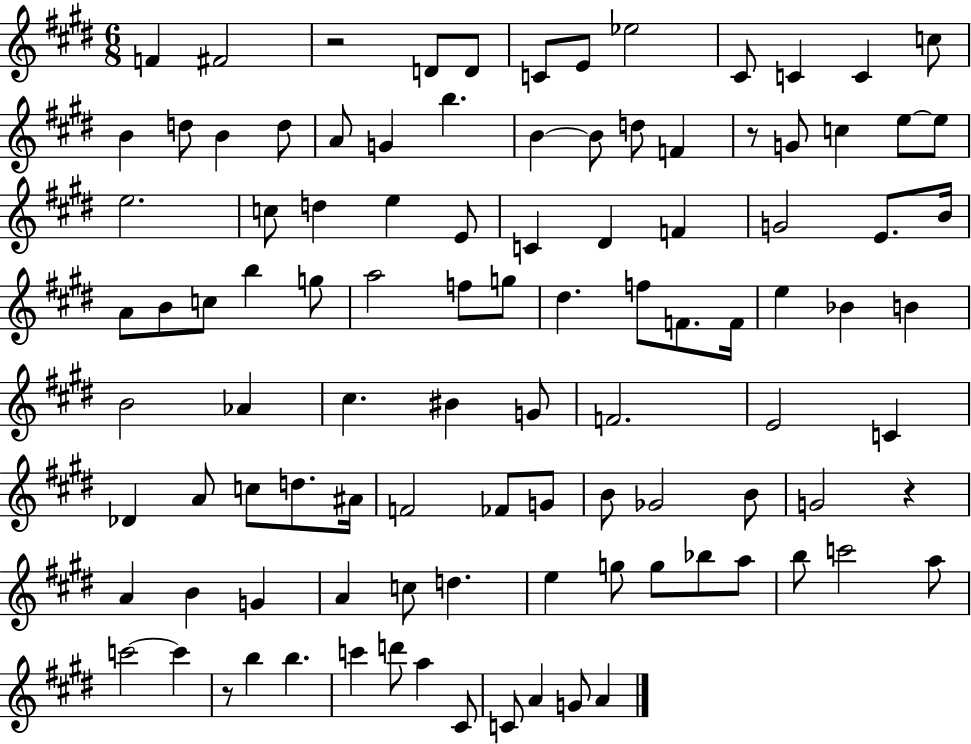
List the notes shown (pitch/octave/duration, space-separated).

F4/q F#4/h R/h D4/e D4/e C4/e E4/e Eb5/h C#4/e C4/q C4/q C5/e B4/q D5/e B4/q D5/e A4/e G4/q B5/q. B4/q B4/e D5/e F4/q R/e G4/e C5/q E5/e E5/e E5/h. C5/e D5/q E5/q E4/e C4/q D#4/q F4/q G4/h E4/e. B4/s A4/e B4/e C5/e B5/q G5/e A5/h F5/e G5/e D#5/q. F5/e F4/e. F4/s E5/q Bb4/q B4/q B4/h Ab4/q C#5/q. B#4/q G4/e F4/h. E4/h C4/q Db4/q A4/e C5/e D5/e. A#4/s F4/h Fb4/e G4/e B4/e Gb4/h B4/e G4/h R/q A4/q B4/q G4/q A4/q C5/e D5/q. E5/q G5/e G5/e Bb5/e A5/e B5/e C6/h A5/e C6/h C6/q R/e B5/q B5/q. C6/q D6/e A5/q C#4/e C4/e A4/q G4/e A4/q